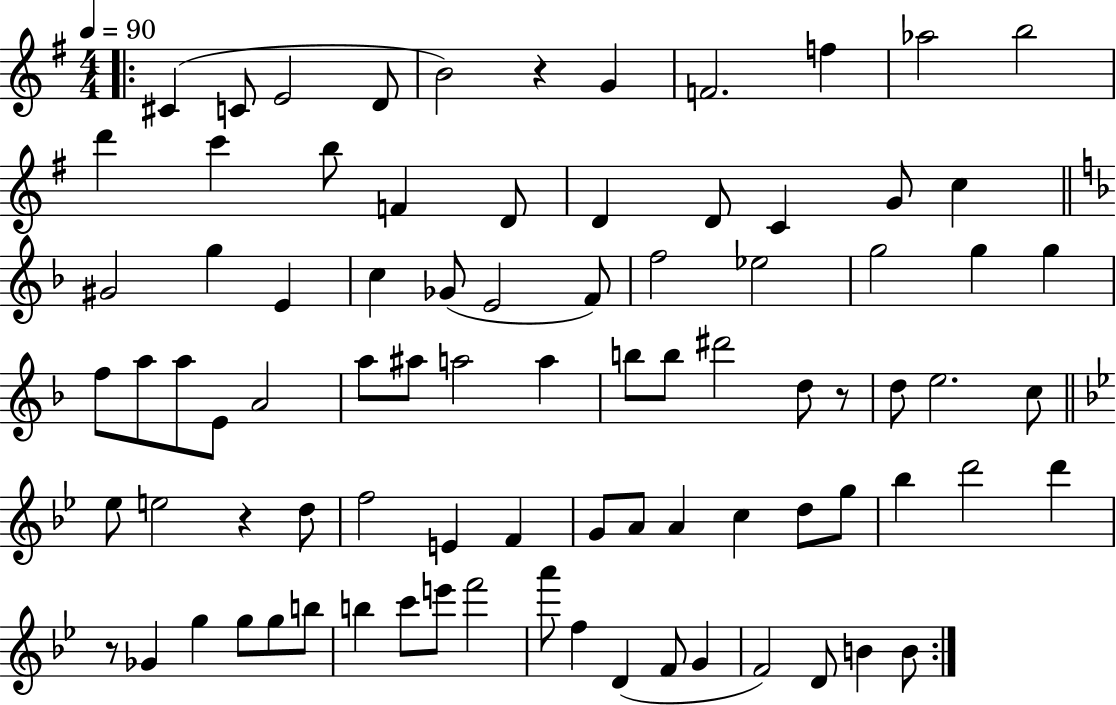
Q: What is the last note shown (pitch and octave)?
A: B4